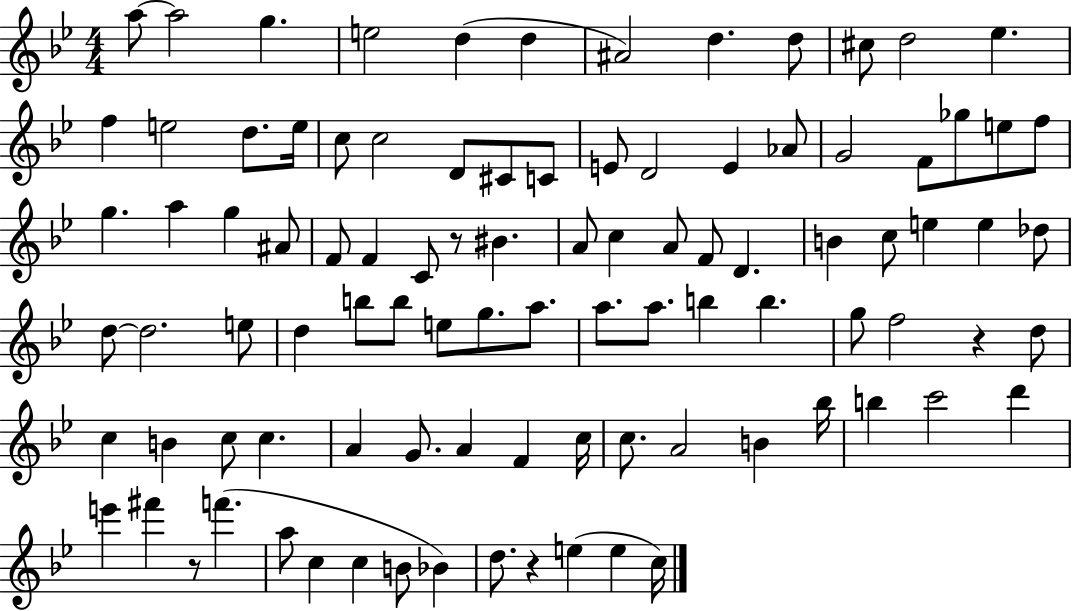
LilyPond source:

{
  \clef treble
  \numericTimeSignature
  \time 4/4
  \key bes \major
  a''8~ a''2 g''4. | e''2 d''4( d''4 | ais'2) d''4. d''8 | cis''8 d''2 ees''4. | \break f''4 e''2 d''8. e''16 | c''8 c''2 d'8 cis'8 c'8 | e'8 d'2 e'4 aes'8 | g'2 f'8 ges''8 e''8 f''8 | \break g''4. a''4 g''4 ais'8 | f'8 f'4 c'8 r8 bis'4. | a'8 c''4 a'8 f'8 d'4. | b'4 c''8 e''4 e''4 des''8 | \break d''8~ d''2. e''8 | d''4 b''8 b''8 e''8 g''8. a''8. | a''8. a''8. b''4 b''4. | g''8 f''2 r4 d''8 | \break c''4 b'4 c''8 c''4. | a'4 g'8. a'4 f'4 c''16 | c''8. a'2 b'4 bes''16 | b''4 c'''2 d'''4 | \break e'''4 fis'''4 r8 f'''4.( | a''8 c''4 c''4 b'8 bes'4) | d''8. r4 e''4( e''4 c''16) | \bar "|."
}